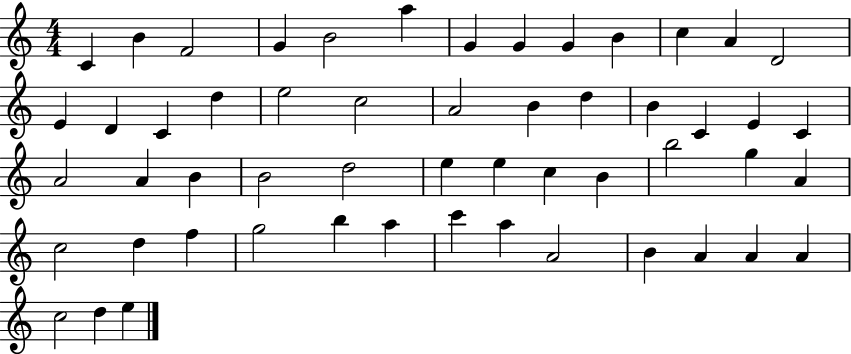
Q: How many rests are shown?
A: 0